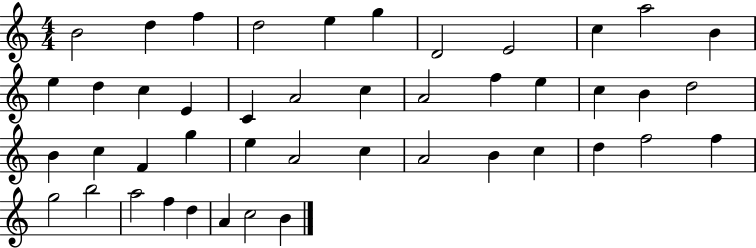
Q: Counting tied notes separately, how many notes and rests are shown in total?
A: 45